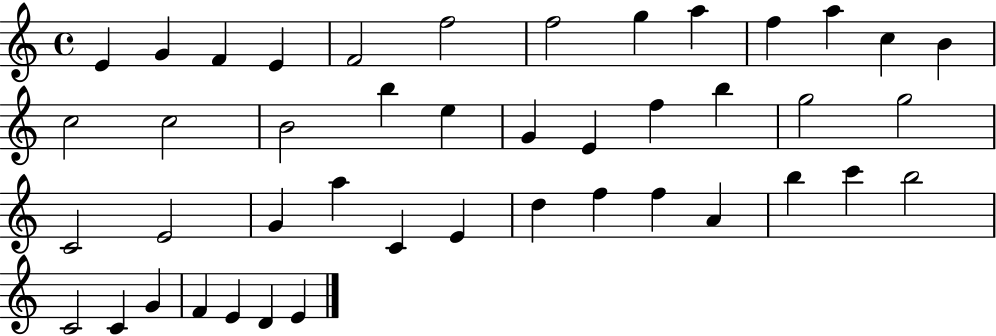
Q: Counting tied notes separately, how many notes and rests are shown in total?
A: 44